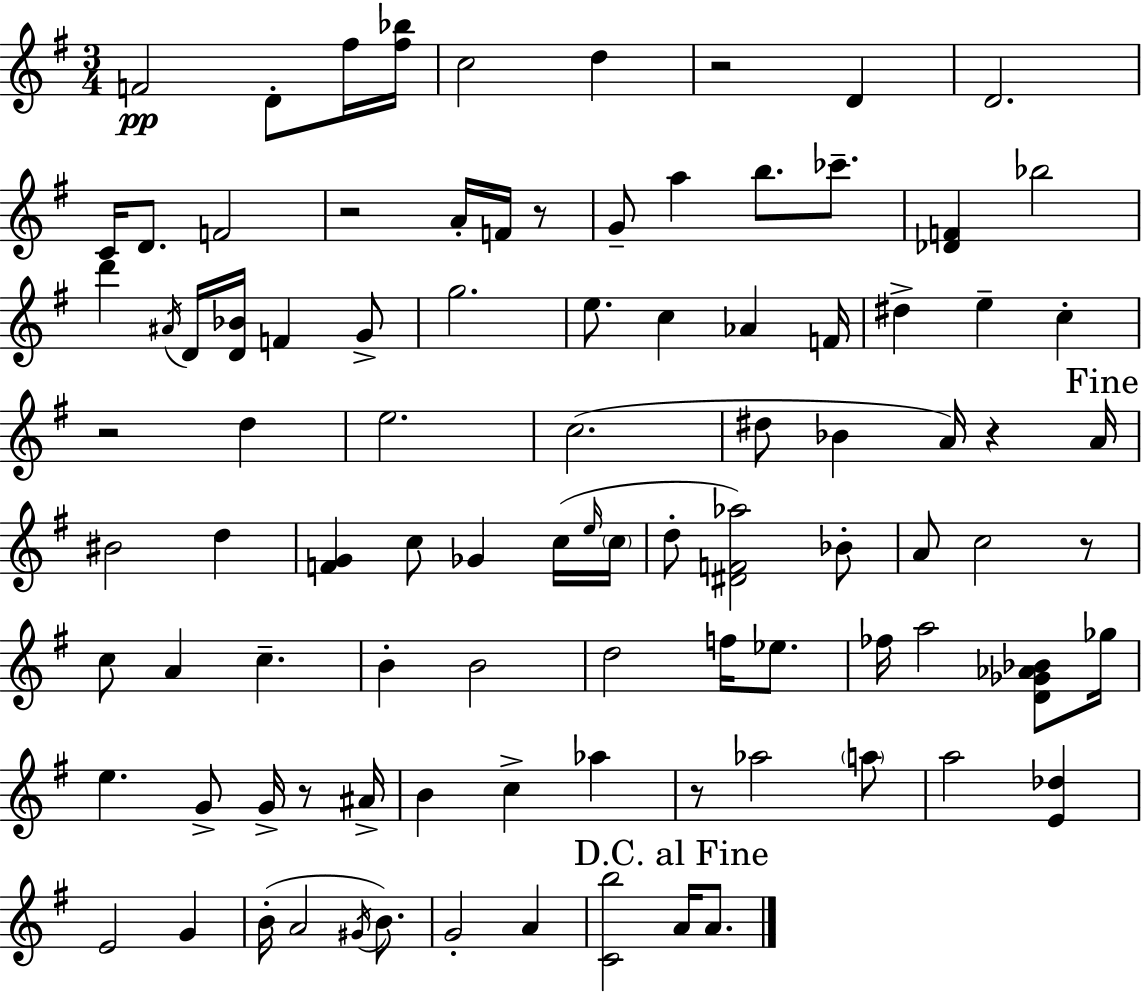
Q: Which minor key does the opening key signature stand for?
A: E minor